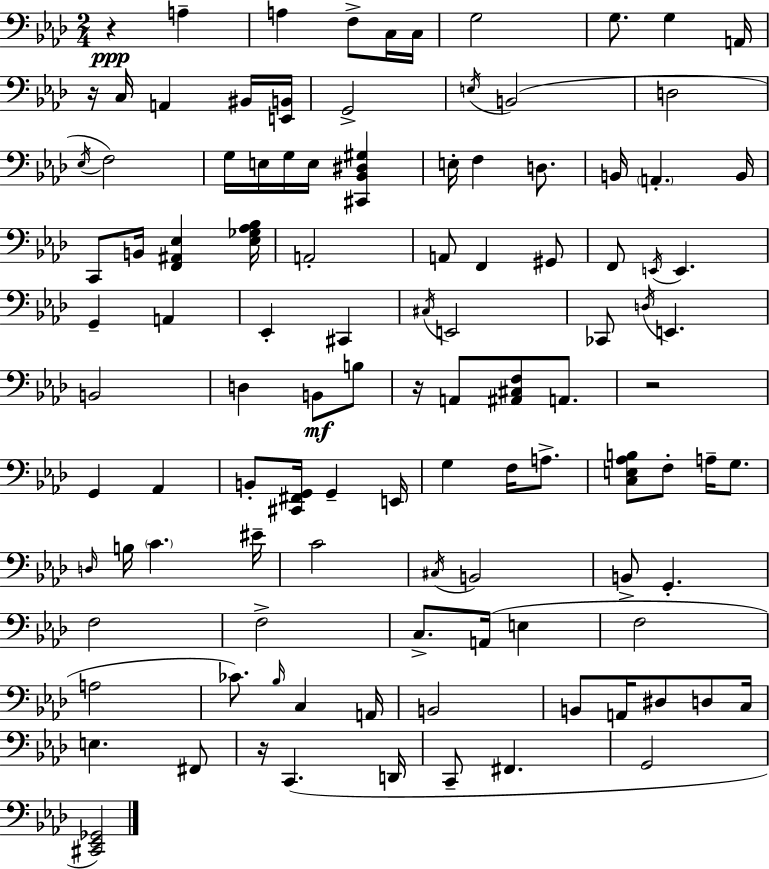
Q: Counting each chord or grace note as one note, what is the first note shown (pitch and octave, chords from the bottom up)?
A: A3